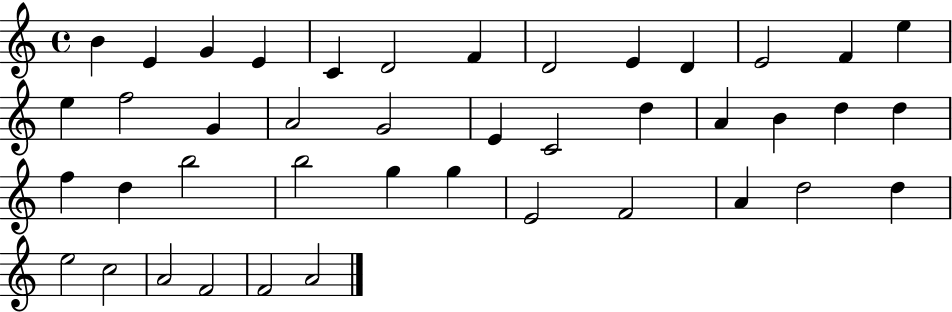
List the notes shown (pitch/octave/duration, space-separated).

B4/q E4/q G4/q E4/q C4/q D4/h F4/q D4/h E4/q D4/q E4/h F4/q E5/q E5/q F5/h G4/q A4/h G4/h E4/q C4/h D5/q A4/q B4/q D5/q D5/q F5/q D5/q B5/h B5/h G5/q G5/q E4/h F4/h A4/q D5/h D5/q E5/h C5/h A4/h F4/h F4/h A4/h